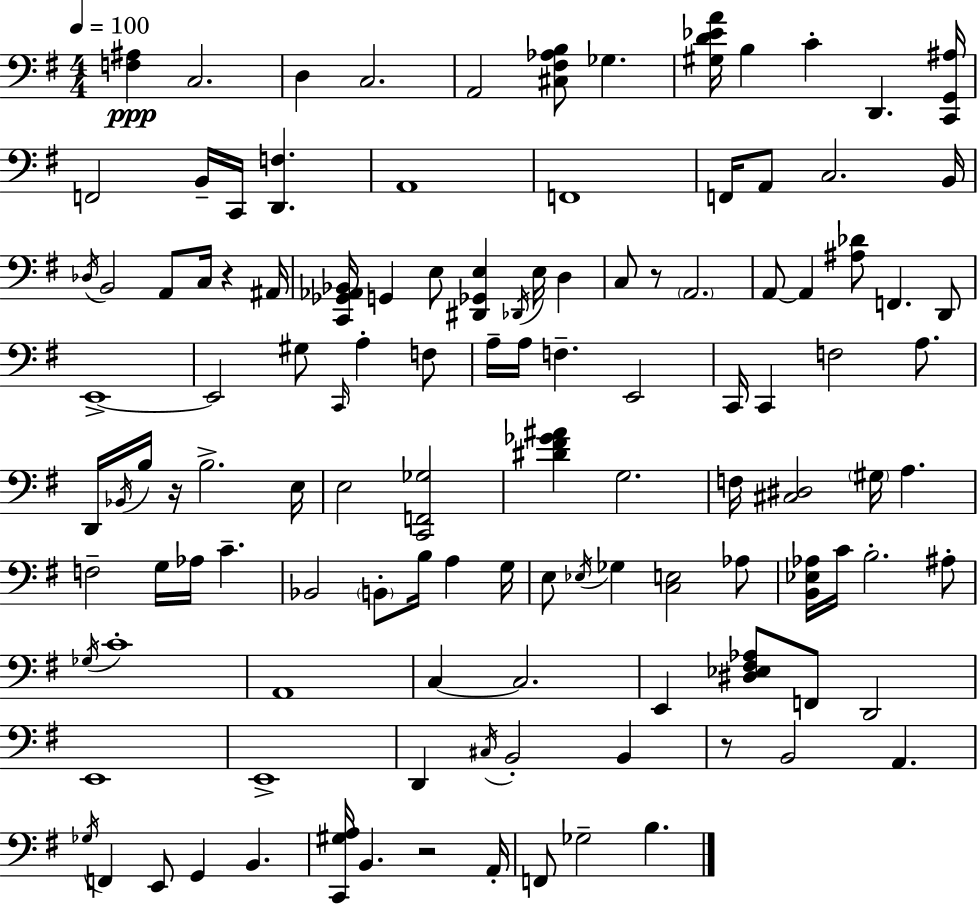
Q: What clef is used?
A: bass